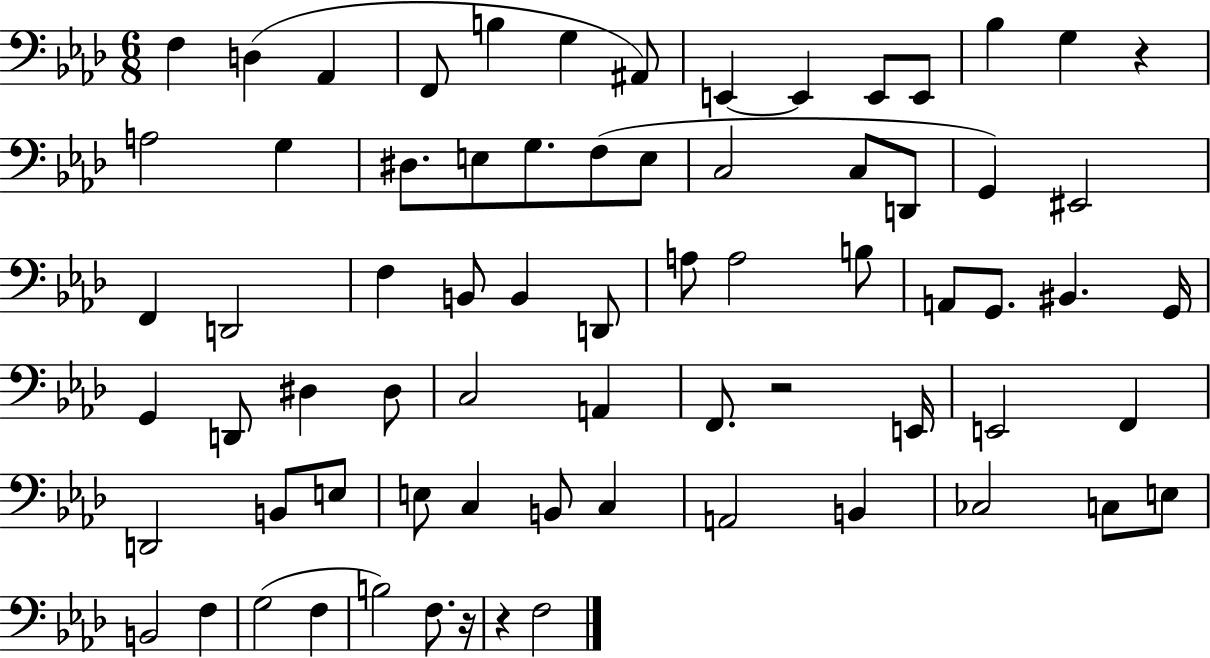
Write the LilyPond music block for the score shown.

{
  \clef bass
  \numericTimeSignature
  \time 6/8
  \key aes \major
  f4 d4( aes,4 | f,8 b4 g4 ais,8) | e,4~ e,4 e,8 e,8 | bes4 g4 r4 | \break a2 g4 | dis8. e8 g8. f8( e8 | c2 c8 d,8 | g,4) eis,2 | \break f,4 d,2 | f4 b,8 b,4 d,8 | a8 a2 b8 | a,8 g,8. bis,4. g,16 | \break g,4 d,8 dis4 dis8 | c2 a,4 | f,8. r2 e,16 | e,2 f,4 | \break d,2 b,8 e8 | e8 c4 b,8 c4 | a,2 b,4 | ces2 c8 e8 | \break b,2 f4 | g2( f4 | b2) f8. r16 | r4 f2 | \break \bar "|."
}